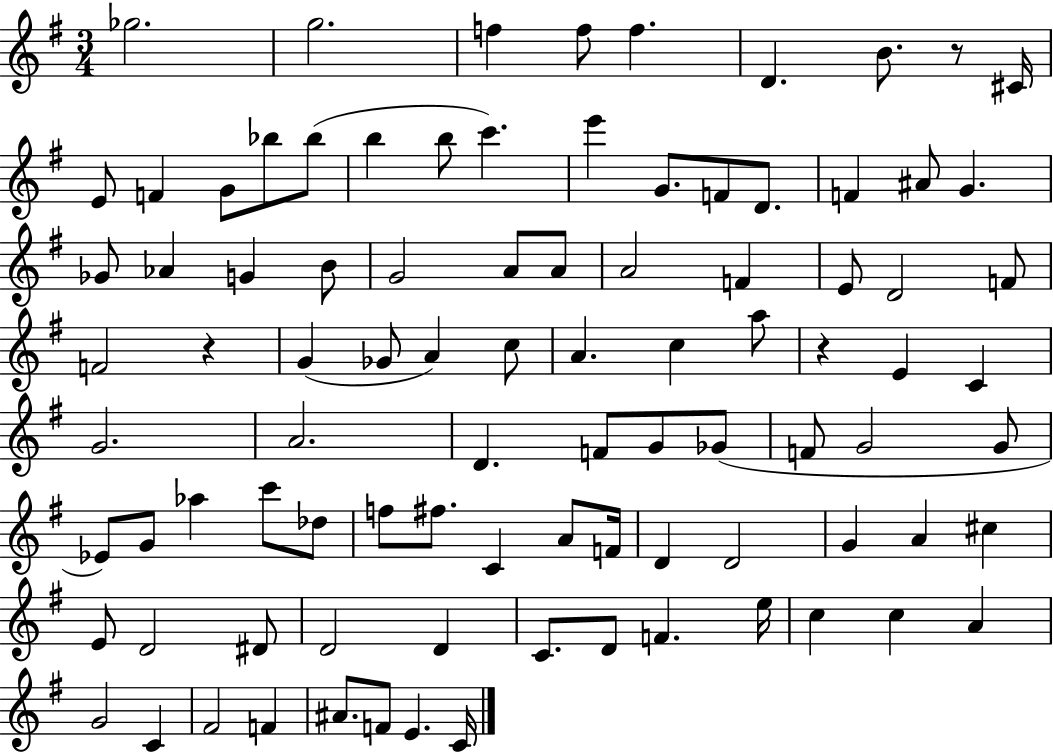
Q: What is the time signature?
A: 3/4